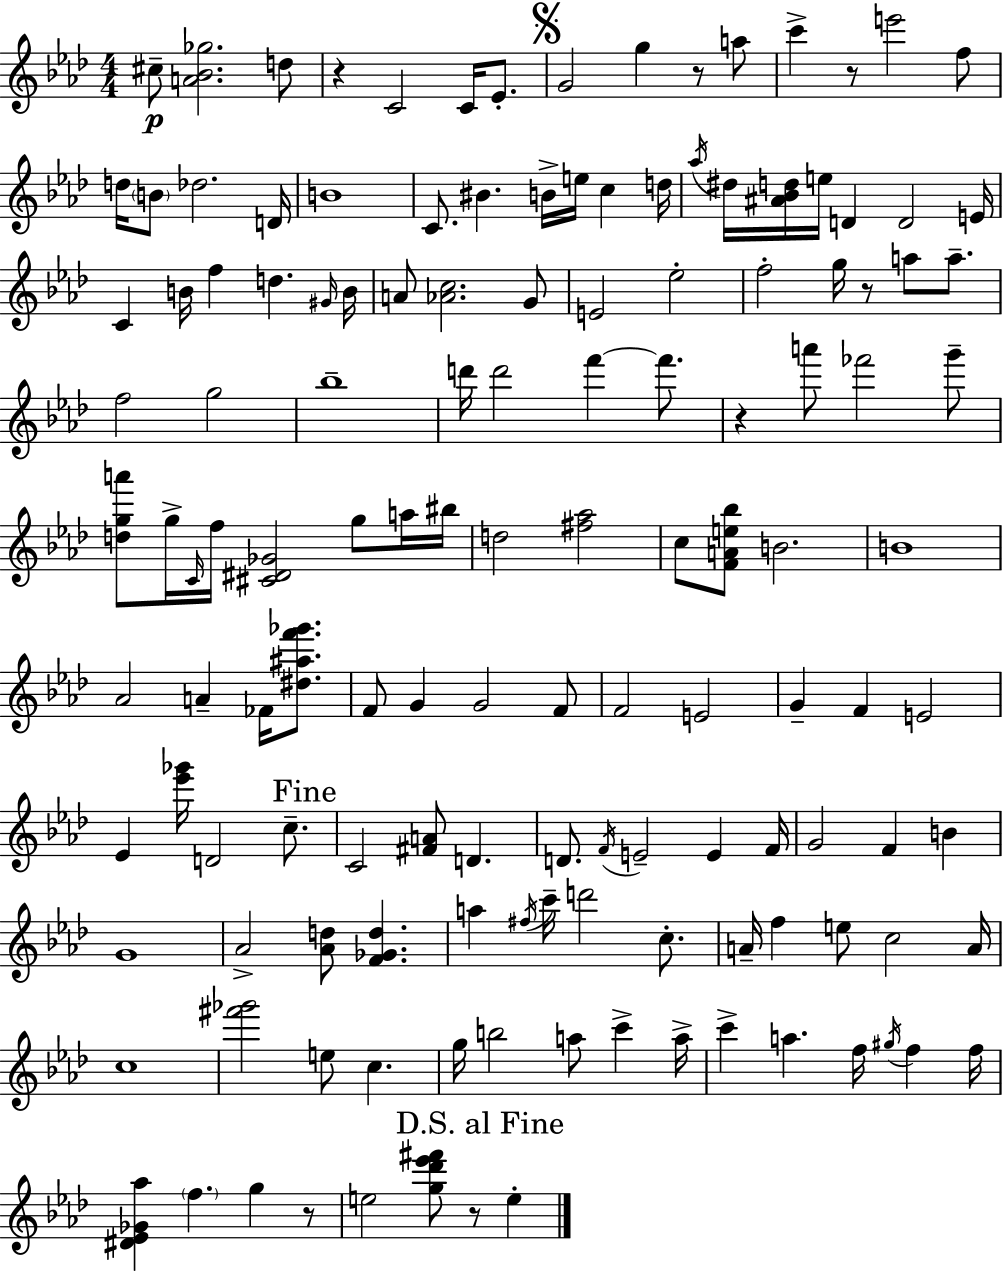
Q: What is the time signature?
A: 4/4